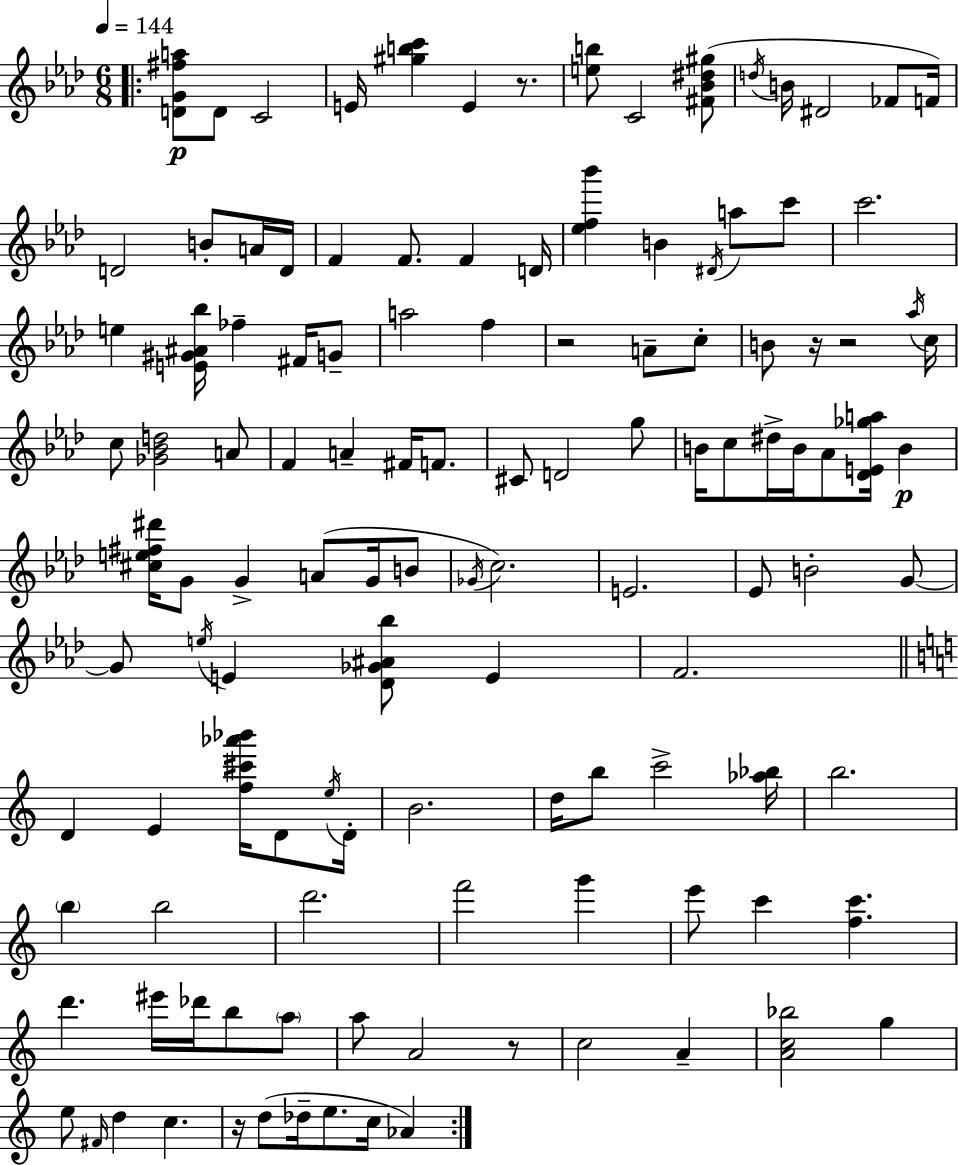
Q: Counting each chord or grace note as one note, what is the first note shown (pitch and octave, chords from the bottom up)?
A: [D4,G4,F#5,A5]